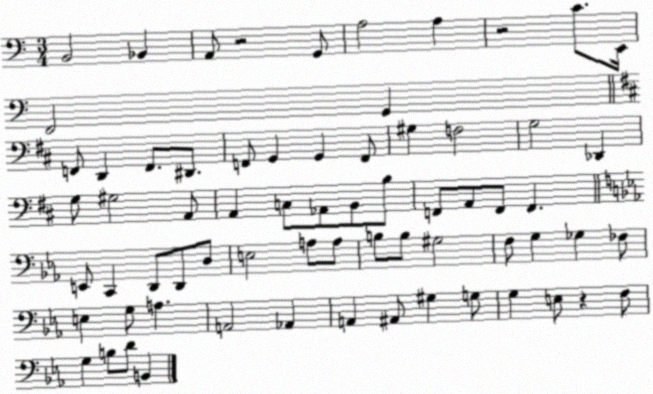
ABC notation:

X:1
T:
M:3/4
L:1/8
K:C clef=bass
B,,4 _B,,2 | A,, z4 G,, | A,4 A,2 | z4 C3/2 E,,/2 |
F,,4 G,,2 ||
K:D clef=bass
=F,, D,,2 =F,,3/2 ^D,,3/2 | =F,, G,,2 G,,2 =F,, | ^G,2 =F,4 | G,4 _D,,2 |
G, ^G,4 A,, | A,,2 =C, _A,, B,, B, | =F,, A,, =F,, =F,,3 ||
K:Eb clef=bass
=E,, C,,2 D,, D,, D, | =E,4 =A, =A, | =B, =B, ^G,4 | F, G,2 _G,2 _F, |
=E,2 G, =A,3 | =A,,4 _A,,2 | =A,,2 ^A,, ^G,2 =G, | G,2 =E, z2 F, |
G,2 =B, D =B,,2 |]